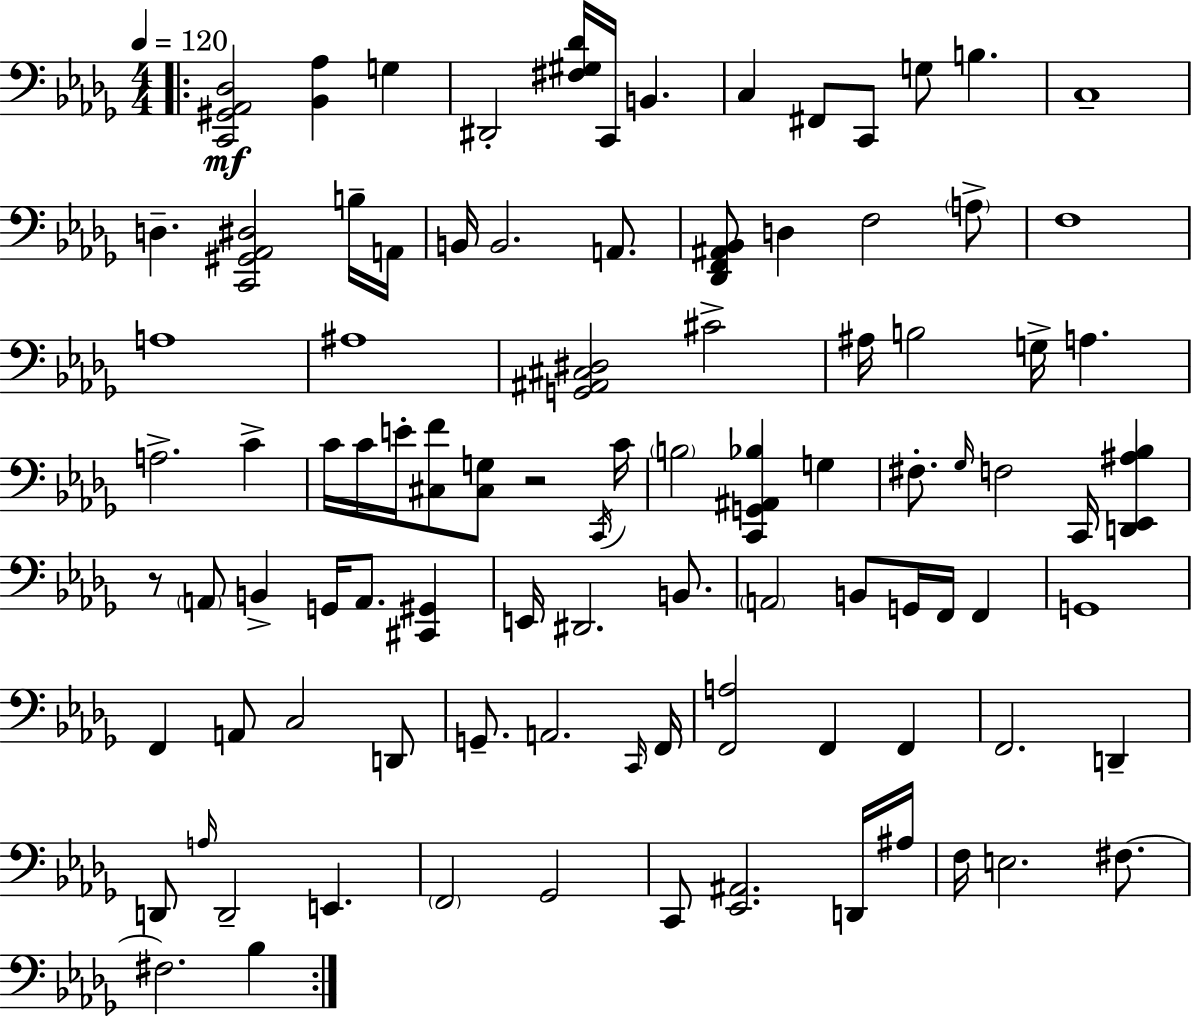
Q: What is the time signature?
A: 4/4